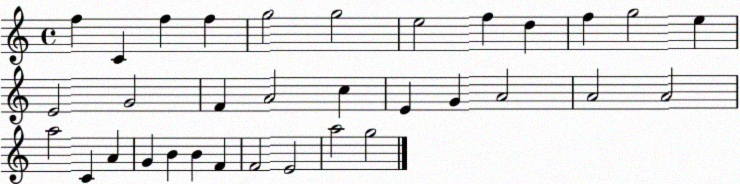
X:1
T:
M:C
L:1/8
K:C
f2 C2 f2 f2 | g4 g4 | e4 f2 d2 | f2 g4 e2 |
E4 G4 | F2 A4 c2 | E2 G2 A4 | A4 A4 |
a4 C2 A2 | G2 B2 B2 F2 | F4 E4 | a4 g4 |]